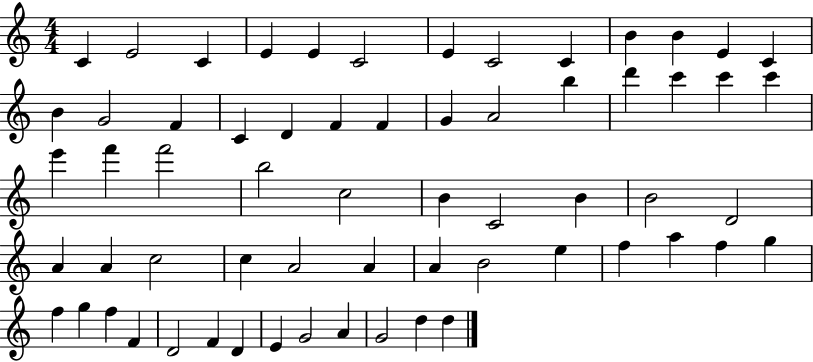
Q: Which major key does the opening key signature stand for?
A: C major